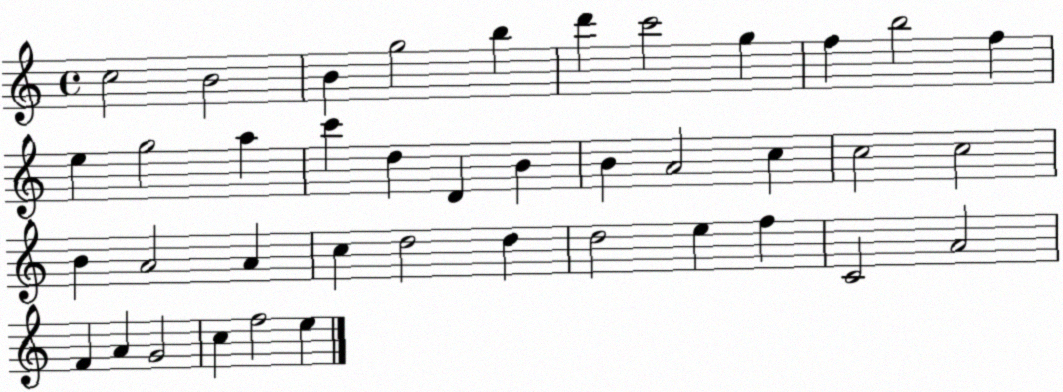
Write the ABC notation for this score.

X:1
T:
M:C
L:1/8
K:C
c4 B4 | B2 g4 b2 | d'2 c'4 g2 | f2 b4 f2 |
e2 g4 a2 | c'2 d2 D2 B2 | B2 A4 c2 | c4 c4 |
B2 A4 A2 | c2 d4 d2 | d4 e2 f2 | C4 A4 |
F2 A2 G4 | c2 f4 e2 |]